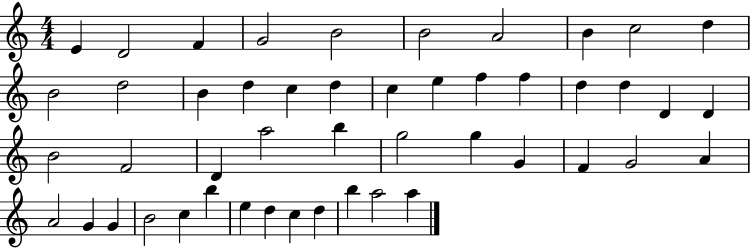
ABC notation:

X:1
T:
M:4/4
L:1/8
K:C
E2 D4 F2 | G4 B4 | B4 A4 | B2 c4 d2 |
B4 d4 | B2 d2 c2 d2 | c2 e2 f2 f2 | d2 d2 D2 D2 |
B4 F4 | D2 a4 b2 | g4 g2 G2 | F2 G4 A2 |
A4 G2 G2 | B4 c2 b2 | e2 d2 c2 d2 | b2 a4 a2 |]